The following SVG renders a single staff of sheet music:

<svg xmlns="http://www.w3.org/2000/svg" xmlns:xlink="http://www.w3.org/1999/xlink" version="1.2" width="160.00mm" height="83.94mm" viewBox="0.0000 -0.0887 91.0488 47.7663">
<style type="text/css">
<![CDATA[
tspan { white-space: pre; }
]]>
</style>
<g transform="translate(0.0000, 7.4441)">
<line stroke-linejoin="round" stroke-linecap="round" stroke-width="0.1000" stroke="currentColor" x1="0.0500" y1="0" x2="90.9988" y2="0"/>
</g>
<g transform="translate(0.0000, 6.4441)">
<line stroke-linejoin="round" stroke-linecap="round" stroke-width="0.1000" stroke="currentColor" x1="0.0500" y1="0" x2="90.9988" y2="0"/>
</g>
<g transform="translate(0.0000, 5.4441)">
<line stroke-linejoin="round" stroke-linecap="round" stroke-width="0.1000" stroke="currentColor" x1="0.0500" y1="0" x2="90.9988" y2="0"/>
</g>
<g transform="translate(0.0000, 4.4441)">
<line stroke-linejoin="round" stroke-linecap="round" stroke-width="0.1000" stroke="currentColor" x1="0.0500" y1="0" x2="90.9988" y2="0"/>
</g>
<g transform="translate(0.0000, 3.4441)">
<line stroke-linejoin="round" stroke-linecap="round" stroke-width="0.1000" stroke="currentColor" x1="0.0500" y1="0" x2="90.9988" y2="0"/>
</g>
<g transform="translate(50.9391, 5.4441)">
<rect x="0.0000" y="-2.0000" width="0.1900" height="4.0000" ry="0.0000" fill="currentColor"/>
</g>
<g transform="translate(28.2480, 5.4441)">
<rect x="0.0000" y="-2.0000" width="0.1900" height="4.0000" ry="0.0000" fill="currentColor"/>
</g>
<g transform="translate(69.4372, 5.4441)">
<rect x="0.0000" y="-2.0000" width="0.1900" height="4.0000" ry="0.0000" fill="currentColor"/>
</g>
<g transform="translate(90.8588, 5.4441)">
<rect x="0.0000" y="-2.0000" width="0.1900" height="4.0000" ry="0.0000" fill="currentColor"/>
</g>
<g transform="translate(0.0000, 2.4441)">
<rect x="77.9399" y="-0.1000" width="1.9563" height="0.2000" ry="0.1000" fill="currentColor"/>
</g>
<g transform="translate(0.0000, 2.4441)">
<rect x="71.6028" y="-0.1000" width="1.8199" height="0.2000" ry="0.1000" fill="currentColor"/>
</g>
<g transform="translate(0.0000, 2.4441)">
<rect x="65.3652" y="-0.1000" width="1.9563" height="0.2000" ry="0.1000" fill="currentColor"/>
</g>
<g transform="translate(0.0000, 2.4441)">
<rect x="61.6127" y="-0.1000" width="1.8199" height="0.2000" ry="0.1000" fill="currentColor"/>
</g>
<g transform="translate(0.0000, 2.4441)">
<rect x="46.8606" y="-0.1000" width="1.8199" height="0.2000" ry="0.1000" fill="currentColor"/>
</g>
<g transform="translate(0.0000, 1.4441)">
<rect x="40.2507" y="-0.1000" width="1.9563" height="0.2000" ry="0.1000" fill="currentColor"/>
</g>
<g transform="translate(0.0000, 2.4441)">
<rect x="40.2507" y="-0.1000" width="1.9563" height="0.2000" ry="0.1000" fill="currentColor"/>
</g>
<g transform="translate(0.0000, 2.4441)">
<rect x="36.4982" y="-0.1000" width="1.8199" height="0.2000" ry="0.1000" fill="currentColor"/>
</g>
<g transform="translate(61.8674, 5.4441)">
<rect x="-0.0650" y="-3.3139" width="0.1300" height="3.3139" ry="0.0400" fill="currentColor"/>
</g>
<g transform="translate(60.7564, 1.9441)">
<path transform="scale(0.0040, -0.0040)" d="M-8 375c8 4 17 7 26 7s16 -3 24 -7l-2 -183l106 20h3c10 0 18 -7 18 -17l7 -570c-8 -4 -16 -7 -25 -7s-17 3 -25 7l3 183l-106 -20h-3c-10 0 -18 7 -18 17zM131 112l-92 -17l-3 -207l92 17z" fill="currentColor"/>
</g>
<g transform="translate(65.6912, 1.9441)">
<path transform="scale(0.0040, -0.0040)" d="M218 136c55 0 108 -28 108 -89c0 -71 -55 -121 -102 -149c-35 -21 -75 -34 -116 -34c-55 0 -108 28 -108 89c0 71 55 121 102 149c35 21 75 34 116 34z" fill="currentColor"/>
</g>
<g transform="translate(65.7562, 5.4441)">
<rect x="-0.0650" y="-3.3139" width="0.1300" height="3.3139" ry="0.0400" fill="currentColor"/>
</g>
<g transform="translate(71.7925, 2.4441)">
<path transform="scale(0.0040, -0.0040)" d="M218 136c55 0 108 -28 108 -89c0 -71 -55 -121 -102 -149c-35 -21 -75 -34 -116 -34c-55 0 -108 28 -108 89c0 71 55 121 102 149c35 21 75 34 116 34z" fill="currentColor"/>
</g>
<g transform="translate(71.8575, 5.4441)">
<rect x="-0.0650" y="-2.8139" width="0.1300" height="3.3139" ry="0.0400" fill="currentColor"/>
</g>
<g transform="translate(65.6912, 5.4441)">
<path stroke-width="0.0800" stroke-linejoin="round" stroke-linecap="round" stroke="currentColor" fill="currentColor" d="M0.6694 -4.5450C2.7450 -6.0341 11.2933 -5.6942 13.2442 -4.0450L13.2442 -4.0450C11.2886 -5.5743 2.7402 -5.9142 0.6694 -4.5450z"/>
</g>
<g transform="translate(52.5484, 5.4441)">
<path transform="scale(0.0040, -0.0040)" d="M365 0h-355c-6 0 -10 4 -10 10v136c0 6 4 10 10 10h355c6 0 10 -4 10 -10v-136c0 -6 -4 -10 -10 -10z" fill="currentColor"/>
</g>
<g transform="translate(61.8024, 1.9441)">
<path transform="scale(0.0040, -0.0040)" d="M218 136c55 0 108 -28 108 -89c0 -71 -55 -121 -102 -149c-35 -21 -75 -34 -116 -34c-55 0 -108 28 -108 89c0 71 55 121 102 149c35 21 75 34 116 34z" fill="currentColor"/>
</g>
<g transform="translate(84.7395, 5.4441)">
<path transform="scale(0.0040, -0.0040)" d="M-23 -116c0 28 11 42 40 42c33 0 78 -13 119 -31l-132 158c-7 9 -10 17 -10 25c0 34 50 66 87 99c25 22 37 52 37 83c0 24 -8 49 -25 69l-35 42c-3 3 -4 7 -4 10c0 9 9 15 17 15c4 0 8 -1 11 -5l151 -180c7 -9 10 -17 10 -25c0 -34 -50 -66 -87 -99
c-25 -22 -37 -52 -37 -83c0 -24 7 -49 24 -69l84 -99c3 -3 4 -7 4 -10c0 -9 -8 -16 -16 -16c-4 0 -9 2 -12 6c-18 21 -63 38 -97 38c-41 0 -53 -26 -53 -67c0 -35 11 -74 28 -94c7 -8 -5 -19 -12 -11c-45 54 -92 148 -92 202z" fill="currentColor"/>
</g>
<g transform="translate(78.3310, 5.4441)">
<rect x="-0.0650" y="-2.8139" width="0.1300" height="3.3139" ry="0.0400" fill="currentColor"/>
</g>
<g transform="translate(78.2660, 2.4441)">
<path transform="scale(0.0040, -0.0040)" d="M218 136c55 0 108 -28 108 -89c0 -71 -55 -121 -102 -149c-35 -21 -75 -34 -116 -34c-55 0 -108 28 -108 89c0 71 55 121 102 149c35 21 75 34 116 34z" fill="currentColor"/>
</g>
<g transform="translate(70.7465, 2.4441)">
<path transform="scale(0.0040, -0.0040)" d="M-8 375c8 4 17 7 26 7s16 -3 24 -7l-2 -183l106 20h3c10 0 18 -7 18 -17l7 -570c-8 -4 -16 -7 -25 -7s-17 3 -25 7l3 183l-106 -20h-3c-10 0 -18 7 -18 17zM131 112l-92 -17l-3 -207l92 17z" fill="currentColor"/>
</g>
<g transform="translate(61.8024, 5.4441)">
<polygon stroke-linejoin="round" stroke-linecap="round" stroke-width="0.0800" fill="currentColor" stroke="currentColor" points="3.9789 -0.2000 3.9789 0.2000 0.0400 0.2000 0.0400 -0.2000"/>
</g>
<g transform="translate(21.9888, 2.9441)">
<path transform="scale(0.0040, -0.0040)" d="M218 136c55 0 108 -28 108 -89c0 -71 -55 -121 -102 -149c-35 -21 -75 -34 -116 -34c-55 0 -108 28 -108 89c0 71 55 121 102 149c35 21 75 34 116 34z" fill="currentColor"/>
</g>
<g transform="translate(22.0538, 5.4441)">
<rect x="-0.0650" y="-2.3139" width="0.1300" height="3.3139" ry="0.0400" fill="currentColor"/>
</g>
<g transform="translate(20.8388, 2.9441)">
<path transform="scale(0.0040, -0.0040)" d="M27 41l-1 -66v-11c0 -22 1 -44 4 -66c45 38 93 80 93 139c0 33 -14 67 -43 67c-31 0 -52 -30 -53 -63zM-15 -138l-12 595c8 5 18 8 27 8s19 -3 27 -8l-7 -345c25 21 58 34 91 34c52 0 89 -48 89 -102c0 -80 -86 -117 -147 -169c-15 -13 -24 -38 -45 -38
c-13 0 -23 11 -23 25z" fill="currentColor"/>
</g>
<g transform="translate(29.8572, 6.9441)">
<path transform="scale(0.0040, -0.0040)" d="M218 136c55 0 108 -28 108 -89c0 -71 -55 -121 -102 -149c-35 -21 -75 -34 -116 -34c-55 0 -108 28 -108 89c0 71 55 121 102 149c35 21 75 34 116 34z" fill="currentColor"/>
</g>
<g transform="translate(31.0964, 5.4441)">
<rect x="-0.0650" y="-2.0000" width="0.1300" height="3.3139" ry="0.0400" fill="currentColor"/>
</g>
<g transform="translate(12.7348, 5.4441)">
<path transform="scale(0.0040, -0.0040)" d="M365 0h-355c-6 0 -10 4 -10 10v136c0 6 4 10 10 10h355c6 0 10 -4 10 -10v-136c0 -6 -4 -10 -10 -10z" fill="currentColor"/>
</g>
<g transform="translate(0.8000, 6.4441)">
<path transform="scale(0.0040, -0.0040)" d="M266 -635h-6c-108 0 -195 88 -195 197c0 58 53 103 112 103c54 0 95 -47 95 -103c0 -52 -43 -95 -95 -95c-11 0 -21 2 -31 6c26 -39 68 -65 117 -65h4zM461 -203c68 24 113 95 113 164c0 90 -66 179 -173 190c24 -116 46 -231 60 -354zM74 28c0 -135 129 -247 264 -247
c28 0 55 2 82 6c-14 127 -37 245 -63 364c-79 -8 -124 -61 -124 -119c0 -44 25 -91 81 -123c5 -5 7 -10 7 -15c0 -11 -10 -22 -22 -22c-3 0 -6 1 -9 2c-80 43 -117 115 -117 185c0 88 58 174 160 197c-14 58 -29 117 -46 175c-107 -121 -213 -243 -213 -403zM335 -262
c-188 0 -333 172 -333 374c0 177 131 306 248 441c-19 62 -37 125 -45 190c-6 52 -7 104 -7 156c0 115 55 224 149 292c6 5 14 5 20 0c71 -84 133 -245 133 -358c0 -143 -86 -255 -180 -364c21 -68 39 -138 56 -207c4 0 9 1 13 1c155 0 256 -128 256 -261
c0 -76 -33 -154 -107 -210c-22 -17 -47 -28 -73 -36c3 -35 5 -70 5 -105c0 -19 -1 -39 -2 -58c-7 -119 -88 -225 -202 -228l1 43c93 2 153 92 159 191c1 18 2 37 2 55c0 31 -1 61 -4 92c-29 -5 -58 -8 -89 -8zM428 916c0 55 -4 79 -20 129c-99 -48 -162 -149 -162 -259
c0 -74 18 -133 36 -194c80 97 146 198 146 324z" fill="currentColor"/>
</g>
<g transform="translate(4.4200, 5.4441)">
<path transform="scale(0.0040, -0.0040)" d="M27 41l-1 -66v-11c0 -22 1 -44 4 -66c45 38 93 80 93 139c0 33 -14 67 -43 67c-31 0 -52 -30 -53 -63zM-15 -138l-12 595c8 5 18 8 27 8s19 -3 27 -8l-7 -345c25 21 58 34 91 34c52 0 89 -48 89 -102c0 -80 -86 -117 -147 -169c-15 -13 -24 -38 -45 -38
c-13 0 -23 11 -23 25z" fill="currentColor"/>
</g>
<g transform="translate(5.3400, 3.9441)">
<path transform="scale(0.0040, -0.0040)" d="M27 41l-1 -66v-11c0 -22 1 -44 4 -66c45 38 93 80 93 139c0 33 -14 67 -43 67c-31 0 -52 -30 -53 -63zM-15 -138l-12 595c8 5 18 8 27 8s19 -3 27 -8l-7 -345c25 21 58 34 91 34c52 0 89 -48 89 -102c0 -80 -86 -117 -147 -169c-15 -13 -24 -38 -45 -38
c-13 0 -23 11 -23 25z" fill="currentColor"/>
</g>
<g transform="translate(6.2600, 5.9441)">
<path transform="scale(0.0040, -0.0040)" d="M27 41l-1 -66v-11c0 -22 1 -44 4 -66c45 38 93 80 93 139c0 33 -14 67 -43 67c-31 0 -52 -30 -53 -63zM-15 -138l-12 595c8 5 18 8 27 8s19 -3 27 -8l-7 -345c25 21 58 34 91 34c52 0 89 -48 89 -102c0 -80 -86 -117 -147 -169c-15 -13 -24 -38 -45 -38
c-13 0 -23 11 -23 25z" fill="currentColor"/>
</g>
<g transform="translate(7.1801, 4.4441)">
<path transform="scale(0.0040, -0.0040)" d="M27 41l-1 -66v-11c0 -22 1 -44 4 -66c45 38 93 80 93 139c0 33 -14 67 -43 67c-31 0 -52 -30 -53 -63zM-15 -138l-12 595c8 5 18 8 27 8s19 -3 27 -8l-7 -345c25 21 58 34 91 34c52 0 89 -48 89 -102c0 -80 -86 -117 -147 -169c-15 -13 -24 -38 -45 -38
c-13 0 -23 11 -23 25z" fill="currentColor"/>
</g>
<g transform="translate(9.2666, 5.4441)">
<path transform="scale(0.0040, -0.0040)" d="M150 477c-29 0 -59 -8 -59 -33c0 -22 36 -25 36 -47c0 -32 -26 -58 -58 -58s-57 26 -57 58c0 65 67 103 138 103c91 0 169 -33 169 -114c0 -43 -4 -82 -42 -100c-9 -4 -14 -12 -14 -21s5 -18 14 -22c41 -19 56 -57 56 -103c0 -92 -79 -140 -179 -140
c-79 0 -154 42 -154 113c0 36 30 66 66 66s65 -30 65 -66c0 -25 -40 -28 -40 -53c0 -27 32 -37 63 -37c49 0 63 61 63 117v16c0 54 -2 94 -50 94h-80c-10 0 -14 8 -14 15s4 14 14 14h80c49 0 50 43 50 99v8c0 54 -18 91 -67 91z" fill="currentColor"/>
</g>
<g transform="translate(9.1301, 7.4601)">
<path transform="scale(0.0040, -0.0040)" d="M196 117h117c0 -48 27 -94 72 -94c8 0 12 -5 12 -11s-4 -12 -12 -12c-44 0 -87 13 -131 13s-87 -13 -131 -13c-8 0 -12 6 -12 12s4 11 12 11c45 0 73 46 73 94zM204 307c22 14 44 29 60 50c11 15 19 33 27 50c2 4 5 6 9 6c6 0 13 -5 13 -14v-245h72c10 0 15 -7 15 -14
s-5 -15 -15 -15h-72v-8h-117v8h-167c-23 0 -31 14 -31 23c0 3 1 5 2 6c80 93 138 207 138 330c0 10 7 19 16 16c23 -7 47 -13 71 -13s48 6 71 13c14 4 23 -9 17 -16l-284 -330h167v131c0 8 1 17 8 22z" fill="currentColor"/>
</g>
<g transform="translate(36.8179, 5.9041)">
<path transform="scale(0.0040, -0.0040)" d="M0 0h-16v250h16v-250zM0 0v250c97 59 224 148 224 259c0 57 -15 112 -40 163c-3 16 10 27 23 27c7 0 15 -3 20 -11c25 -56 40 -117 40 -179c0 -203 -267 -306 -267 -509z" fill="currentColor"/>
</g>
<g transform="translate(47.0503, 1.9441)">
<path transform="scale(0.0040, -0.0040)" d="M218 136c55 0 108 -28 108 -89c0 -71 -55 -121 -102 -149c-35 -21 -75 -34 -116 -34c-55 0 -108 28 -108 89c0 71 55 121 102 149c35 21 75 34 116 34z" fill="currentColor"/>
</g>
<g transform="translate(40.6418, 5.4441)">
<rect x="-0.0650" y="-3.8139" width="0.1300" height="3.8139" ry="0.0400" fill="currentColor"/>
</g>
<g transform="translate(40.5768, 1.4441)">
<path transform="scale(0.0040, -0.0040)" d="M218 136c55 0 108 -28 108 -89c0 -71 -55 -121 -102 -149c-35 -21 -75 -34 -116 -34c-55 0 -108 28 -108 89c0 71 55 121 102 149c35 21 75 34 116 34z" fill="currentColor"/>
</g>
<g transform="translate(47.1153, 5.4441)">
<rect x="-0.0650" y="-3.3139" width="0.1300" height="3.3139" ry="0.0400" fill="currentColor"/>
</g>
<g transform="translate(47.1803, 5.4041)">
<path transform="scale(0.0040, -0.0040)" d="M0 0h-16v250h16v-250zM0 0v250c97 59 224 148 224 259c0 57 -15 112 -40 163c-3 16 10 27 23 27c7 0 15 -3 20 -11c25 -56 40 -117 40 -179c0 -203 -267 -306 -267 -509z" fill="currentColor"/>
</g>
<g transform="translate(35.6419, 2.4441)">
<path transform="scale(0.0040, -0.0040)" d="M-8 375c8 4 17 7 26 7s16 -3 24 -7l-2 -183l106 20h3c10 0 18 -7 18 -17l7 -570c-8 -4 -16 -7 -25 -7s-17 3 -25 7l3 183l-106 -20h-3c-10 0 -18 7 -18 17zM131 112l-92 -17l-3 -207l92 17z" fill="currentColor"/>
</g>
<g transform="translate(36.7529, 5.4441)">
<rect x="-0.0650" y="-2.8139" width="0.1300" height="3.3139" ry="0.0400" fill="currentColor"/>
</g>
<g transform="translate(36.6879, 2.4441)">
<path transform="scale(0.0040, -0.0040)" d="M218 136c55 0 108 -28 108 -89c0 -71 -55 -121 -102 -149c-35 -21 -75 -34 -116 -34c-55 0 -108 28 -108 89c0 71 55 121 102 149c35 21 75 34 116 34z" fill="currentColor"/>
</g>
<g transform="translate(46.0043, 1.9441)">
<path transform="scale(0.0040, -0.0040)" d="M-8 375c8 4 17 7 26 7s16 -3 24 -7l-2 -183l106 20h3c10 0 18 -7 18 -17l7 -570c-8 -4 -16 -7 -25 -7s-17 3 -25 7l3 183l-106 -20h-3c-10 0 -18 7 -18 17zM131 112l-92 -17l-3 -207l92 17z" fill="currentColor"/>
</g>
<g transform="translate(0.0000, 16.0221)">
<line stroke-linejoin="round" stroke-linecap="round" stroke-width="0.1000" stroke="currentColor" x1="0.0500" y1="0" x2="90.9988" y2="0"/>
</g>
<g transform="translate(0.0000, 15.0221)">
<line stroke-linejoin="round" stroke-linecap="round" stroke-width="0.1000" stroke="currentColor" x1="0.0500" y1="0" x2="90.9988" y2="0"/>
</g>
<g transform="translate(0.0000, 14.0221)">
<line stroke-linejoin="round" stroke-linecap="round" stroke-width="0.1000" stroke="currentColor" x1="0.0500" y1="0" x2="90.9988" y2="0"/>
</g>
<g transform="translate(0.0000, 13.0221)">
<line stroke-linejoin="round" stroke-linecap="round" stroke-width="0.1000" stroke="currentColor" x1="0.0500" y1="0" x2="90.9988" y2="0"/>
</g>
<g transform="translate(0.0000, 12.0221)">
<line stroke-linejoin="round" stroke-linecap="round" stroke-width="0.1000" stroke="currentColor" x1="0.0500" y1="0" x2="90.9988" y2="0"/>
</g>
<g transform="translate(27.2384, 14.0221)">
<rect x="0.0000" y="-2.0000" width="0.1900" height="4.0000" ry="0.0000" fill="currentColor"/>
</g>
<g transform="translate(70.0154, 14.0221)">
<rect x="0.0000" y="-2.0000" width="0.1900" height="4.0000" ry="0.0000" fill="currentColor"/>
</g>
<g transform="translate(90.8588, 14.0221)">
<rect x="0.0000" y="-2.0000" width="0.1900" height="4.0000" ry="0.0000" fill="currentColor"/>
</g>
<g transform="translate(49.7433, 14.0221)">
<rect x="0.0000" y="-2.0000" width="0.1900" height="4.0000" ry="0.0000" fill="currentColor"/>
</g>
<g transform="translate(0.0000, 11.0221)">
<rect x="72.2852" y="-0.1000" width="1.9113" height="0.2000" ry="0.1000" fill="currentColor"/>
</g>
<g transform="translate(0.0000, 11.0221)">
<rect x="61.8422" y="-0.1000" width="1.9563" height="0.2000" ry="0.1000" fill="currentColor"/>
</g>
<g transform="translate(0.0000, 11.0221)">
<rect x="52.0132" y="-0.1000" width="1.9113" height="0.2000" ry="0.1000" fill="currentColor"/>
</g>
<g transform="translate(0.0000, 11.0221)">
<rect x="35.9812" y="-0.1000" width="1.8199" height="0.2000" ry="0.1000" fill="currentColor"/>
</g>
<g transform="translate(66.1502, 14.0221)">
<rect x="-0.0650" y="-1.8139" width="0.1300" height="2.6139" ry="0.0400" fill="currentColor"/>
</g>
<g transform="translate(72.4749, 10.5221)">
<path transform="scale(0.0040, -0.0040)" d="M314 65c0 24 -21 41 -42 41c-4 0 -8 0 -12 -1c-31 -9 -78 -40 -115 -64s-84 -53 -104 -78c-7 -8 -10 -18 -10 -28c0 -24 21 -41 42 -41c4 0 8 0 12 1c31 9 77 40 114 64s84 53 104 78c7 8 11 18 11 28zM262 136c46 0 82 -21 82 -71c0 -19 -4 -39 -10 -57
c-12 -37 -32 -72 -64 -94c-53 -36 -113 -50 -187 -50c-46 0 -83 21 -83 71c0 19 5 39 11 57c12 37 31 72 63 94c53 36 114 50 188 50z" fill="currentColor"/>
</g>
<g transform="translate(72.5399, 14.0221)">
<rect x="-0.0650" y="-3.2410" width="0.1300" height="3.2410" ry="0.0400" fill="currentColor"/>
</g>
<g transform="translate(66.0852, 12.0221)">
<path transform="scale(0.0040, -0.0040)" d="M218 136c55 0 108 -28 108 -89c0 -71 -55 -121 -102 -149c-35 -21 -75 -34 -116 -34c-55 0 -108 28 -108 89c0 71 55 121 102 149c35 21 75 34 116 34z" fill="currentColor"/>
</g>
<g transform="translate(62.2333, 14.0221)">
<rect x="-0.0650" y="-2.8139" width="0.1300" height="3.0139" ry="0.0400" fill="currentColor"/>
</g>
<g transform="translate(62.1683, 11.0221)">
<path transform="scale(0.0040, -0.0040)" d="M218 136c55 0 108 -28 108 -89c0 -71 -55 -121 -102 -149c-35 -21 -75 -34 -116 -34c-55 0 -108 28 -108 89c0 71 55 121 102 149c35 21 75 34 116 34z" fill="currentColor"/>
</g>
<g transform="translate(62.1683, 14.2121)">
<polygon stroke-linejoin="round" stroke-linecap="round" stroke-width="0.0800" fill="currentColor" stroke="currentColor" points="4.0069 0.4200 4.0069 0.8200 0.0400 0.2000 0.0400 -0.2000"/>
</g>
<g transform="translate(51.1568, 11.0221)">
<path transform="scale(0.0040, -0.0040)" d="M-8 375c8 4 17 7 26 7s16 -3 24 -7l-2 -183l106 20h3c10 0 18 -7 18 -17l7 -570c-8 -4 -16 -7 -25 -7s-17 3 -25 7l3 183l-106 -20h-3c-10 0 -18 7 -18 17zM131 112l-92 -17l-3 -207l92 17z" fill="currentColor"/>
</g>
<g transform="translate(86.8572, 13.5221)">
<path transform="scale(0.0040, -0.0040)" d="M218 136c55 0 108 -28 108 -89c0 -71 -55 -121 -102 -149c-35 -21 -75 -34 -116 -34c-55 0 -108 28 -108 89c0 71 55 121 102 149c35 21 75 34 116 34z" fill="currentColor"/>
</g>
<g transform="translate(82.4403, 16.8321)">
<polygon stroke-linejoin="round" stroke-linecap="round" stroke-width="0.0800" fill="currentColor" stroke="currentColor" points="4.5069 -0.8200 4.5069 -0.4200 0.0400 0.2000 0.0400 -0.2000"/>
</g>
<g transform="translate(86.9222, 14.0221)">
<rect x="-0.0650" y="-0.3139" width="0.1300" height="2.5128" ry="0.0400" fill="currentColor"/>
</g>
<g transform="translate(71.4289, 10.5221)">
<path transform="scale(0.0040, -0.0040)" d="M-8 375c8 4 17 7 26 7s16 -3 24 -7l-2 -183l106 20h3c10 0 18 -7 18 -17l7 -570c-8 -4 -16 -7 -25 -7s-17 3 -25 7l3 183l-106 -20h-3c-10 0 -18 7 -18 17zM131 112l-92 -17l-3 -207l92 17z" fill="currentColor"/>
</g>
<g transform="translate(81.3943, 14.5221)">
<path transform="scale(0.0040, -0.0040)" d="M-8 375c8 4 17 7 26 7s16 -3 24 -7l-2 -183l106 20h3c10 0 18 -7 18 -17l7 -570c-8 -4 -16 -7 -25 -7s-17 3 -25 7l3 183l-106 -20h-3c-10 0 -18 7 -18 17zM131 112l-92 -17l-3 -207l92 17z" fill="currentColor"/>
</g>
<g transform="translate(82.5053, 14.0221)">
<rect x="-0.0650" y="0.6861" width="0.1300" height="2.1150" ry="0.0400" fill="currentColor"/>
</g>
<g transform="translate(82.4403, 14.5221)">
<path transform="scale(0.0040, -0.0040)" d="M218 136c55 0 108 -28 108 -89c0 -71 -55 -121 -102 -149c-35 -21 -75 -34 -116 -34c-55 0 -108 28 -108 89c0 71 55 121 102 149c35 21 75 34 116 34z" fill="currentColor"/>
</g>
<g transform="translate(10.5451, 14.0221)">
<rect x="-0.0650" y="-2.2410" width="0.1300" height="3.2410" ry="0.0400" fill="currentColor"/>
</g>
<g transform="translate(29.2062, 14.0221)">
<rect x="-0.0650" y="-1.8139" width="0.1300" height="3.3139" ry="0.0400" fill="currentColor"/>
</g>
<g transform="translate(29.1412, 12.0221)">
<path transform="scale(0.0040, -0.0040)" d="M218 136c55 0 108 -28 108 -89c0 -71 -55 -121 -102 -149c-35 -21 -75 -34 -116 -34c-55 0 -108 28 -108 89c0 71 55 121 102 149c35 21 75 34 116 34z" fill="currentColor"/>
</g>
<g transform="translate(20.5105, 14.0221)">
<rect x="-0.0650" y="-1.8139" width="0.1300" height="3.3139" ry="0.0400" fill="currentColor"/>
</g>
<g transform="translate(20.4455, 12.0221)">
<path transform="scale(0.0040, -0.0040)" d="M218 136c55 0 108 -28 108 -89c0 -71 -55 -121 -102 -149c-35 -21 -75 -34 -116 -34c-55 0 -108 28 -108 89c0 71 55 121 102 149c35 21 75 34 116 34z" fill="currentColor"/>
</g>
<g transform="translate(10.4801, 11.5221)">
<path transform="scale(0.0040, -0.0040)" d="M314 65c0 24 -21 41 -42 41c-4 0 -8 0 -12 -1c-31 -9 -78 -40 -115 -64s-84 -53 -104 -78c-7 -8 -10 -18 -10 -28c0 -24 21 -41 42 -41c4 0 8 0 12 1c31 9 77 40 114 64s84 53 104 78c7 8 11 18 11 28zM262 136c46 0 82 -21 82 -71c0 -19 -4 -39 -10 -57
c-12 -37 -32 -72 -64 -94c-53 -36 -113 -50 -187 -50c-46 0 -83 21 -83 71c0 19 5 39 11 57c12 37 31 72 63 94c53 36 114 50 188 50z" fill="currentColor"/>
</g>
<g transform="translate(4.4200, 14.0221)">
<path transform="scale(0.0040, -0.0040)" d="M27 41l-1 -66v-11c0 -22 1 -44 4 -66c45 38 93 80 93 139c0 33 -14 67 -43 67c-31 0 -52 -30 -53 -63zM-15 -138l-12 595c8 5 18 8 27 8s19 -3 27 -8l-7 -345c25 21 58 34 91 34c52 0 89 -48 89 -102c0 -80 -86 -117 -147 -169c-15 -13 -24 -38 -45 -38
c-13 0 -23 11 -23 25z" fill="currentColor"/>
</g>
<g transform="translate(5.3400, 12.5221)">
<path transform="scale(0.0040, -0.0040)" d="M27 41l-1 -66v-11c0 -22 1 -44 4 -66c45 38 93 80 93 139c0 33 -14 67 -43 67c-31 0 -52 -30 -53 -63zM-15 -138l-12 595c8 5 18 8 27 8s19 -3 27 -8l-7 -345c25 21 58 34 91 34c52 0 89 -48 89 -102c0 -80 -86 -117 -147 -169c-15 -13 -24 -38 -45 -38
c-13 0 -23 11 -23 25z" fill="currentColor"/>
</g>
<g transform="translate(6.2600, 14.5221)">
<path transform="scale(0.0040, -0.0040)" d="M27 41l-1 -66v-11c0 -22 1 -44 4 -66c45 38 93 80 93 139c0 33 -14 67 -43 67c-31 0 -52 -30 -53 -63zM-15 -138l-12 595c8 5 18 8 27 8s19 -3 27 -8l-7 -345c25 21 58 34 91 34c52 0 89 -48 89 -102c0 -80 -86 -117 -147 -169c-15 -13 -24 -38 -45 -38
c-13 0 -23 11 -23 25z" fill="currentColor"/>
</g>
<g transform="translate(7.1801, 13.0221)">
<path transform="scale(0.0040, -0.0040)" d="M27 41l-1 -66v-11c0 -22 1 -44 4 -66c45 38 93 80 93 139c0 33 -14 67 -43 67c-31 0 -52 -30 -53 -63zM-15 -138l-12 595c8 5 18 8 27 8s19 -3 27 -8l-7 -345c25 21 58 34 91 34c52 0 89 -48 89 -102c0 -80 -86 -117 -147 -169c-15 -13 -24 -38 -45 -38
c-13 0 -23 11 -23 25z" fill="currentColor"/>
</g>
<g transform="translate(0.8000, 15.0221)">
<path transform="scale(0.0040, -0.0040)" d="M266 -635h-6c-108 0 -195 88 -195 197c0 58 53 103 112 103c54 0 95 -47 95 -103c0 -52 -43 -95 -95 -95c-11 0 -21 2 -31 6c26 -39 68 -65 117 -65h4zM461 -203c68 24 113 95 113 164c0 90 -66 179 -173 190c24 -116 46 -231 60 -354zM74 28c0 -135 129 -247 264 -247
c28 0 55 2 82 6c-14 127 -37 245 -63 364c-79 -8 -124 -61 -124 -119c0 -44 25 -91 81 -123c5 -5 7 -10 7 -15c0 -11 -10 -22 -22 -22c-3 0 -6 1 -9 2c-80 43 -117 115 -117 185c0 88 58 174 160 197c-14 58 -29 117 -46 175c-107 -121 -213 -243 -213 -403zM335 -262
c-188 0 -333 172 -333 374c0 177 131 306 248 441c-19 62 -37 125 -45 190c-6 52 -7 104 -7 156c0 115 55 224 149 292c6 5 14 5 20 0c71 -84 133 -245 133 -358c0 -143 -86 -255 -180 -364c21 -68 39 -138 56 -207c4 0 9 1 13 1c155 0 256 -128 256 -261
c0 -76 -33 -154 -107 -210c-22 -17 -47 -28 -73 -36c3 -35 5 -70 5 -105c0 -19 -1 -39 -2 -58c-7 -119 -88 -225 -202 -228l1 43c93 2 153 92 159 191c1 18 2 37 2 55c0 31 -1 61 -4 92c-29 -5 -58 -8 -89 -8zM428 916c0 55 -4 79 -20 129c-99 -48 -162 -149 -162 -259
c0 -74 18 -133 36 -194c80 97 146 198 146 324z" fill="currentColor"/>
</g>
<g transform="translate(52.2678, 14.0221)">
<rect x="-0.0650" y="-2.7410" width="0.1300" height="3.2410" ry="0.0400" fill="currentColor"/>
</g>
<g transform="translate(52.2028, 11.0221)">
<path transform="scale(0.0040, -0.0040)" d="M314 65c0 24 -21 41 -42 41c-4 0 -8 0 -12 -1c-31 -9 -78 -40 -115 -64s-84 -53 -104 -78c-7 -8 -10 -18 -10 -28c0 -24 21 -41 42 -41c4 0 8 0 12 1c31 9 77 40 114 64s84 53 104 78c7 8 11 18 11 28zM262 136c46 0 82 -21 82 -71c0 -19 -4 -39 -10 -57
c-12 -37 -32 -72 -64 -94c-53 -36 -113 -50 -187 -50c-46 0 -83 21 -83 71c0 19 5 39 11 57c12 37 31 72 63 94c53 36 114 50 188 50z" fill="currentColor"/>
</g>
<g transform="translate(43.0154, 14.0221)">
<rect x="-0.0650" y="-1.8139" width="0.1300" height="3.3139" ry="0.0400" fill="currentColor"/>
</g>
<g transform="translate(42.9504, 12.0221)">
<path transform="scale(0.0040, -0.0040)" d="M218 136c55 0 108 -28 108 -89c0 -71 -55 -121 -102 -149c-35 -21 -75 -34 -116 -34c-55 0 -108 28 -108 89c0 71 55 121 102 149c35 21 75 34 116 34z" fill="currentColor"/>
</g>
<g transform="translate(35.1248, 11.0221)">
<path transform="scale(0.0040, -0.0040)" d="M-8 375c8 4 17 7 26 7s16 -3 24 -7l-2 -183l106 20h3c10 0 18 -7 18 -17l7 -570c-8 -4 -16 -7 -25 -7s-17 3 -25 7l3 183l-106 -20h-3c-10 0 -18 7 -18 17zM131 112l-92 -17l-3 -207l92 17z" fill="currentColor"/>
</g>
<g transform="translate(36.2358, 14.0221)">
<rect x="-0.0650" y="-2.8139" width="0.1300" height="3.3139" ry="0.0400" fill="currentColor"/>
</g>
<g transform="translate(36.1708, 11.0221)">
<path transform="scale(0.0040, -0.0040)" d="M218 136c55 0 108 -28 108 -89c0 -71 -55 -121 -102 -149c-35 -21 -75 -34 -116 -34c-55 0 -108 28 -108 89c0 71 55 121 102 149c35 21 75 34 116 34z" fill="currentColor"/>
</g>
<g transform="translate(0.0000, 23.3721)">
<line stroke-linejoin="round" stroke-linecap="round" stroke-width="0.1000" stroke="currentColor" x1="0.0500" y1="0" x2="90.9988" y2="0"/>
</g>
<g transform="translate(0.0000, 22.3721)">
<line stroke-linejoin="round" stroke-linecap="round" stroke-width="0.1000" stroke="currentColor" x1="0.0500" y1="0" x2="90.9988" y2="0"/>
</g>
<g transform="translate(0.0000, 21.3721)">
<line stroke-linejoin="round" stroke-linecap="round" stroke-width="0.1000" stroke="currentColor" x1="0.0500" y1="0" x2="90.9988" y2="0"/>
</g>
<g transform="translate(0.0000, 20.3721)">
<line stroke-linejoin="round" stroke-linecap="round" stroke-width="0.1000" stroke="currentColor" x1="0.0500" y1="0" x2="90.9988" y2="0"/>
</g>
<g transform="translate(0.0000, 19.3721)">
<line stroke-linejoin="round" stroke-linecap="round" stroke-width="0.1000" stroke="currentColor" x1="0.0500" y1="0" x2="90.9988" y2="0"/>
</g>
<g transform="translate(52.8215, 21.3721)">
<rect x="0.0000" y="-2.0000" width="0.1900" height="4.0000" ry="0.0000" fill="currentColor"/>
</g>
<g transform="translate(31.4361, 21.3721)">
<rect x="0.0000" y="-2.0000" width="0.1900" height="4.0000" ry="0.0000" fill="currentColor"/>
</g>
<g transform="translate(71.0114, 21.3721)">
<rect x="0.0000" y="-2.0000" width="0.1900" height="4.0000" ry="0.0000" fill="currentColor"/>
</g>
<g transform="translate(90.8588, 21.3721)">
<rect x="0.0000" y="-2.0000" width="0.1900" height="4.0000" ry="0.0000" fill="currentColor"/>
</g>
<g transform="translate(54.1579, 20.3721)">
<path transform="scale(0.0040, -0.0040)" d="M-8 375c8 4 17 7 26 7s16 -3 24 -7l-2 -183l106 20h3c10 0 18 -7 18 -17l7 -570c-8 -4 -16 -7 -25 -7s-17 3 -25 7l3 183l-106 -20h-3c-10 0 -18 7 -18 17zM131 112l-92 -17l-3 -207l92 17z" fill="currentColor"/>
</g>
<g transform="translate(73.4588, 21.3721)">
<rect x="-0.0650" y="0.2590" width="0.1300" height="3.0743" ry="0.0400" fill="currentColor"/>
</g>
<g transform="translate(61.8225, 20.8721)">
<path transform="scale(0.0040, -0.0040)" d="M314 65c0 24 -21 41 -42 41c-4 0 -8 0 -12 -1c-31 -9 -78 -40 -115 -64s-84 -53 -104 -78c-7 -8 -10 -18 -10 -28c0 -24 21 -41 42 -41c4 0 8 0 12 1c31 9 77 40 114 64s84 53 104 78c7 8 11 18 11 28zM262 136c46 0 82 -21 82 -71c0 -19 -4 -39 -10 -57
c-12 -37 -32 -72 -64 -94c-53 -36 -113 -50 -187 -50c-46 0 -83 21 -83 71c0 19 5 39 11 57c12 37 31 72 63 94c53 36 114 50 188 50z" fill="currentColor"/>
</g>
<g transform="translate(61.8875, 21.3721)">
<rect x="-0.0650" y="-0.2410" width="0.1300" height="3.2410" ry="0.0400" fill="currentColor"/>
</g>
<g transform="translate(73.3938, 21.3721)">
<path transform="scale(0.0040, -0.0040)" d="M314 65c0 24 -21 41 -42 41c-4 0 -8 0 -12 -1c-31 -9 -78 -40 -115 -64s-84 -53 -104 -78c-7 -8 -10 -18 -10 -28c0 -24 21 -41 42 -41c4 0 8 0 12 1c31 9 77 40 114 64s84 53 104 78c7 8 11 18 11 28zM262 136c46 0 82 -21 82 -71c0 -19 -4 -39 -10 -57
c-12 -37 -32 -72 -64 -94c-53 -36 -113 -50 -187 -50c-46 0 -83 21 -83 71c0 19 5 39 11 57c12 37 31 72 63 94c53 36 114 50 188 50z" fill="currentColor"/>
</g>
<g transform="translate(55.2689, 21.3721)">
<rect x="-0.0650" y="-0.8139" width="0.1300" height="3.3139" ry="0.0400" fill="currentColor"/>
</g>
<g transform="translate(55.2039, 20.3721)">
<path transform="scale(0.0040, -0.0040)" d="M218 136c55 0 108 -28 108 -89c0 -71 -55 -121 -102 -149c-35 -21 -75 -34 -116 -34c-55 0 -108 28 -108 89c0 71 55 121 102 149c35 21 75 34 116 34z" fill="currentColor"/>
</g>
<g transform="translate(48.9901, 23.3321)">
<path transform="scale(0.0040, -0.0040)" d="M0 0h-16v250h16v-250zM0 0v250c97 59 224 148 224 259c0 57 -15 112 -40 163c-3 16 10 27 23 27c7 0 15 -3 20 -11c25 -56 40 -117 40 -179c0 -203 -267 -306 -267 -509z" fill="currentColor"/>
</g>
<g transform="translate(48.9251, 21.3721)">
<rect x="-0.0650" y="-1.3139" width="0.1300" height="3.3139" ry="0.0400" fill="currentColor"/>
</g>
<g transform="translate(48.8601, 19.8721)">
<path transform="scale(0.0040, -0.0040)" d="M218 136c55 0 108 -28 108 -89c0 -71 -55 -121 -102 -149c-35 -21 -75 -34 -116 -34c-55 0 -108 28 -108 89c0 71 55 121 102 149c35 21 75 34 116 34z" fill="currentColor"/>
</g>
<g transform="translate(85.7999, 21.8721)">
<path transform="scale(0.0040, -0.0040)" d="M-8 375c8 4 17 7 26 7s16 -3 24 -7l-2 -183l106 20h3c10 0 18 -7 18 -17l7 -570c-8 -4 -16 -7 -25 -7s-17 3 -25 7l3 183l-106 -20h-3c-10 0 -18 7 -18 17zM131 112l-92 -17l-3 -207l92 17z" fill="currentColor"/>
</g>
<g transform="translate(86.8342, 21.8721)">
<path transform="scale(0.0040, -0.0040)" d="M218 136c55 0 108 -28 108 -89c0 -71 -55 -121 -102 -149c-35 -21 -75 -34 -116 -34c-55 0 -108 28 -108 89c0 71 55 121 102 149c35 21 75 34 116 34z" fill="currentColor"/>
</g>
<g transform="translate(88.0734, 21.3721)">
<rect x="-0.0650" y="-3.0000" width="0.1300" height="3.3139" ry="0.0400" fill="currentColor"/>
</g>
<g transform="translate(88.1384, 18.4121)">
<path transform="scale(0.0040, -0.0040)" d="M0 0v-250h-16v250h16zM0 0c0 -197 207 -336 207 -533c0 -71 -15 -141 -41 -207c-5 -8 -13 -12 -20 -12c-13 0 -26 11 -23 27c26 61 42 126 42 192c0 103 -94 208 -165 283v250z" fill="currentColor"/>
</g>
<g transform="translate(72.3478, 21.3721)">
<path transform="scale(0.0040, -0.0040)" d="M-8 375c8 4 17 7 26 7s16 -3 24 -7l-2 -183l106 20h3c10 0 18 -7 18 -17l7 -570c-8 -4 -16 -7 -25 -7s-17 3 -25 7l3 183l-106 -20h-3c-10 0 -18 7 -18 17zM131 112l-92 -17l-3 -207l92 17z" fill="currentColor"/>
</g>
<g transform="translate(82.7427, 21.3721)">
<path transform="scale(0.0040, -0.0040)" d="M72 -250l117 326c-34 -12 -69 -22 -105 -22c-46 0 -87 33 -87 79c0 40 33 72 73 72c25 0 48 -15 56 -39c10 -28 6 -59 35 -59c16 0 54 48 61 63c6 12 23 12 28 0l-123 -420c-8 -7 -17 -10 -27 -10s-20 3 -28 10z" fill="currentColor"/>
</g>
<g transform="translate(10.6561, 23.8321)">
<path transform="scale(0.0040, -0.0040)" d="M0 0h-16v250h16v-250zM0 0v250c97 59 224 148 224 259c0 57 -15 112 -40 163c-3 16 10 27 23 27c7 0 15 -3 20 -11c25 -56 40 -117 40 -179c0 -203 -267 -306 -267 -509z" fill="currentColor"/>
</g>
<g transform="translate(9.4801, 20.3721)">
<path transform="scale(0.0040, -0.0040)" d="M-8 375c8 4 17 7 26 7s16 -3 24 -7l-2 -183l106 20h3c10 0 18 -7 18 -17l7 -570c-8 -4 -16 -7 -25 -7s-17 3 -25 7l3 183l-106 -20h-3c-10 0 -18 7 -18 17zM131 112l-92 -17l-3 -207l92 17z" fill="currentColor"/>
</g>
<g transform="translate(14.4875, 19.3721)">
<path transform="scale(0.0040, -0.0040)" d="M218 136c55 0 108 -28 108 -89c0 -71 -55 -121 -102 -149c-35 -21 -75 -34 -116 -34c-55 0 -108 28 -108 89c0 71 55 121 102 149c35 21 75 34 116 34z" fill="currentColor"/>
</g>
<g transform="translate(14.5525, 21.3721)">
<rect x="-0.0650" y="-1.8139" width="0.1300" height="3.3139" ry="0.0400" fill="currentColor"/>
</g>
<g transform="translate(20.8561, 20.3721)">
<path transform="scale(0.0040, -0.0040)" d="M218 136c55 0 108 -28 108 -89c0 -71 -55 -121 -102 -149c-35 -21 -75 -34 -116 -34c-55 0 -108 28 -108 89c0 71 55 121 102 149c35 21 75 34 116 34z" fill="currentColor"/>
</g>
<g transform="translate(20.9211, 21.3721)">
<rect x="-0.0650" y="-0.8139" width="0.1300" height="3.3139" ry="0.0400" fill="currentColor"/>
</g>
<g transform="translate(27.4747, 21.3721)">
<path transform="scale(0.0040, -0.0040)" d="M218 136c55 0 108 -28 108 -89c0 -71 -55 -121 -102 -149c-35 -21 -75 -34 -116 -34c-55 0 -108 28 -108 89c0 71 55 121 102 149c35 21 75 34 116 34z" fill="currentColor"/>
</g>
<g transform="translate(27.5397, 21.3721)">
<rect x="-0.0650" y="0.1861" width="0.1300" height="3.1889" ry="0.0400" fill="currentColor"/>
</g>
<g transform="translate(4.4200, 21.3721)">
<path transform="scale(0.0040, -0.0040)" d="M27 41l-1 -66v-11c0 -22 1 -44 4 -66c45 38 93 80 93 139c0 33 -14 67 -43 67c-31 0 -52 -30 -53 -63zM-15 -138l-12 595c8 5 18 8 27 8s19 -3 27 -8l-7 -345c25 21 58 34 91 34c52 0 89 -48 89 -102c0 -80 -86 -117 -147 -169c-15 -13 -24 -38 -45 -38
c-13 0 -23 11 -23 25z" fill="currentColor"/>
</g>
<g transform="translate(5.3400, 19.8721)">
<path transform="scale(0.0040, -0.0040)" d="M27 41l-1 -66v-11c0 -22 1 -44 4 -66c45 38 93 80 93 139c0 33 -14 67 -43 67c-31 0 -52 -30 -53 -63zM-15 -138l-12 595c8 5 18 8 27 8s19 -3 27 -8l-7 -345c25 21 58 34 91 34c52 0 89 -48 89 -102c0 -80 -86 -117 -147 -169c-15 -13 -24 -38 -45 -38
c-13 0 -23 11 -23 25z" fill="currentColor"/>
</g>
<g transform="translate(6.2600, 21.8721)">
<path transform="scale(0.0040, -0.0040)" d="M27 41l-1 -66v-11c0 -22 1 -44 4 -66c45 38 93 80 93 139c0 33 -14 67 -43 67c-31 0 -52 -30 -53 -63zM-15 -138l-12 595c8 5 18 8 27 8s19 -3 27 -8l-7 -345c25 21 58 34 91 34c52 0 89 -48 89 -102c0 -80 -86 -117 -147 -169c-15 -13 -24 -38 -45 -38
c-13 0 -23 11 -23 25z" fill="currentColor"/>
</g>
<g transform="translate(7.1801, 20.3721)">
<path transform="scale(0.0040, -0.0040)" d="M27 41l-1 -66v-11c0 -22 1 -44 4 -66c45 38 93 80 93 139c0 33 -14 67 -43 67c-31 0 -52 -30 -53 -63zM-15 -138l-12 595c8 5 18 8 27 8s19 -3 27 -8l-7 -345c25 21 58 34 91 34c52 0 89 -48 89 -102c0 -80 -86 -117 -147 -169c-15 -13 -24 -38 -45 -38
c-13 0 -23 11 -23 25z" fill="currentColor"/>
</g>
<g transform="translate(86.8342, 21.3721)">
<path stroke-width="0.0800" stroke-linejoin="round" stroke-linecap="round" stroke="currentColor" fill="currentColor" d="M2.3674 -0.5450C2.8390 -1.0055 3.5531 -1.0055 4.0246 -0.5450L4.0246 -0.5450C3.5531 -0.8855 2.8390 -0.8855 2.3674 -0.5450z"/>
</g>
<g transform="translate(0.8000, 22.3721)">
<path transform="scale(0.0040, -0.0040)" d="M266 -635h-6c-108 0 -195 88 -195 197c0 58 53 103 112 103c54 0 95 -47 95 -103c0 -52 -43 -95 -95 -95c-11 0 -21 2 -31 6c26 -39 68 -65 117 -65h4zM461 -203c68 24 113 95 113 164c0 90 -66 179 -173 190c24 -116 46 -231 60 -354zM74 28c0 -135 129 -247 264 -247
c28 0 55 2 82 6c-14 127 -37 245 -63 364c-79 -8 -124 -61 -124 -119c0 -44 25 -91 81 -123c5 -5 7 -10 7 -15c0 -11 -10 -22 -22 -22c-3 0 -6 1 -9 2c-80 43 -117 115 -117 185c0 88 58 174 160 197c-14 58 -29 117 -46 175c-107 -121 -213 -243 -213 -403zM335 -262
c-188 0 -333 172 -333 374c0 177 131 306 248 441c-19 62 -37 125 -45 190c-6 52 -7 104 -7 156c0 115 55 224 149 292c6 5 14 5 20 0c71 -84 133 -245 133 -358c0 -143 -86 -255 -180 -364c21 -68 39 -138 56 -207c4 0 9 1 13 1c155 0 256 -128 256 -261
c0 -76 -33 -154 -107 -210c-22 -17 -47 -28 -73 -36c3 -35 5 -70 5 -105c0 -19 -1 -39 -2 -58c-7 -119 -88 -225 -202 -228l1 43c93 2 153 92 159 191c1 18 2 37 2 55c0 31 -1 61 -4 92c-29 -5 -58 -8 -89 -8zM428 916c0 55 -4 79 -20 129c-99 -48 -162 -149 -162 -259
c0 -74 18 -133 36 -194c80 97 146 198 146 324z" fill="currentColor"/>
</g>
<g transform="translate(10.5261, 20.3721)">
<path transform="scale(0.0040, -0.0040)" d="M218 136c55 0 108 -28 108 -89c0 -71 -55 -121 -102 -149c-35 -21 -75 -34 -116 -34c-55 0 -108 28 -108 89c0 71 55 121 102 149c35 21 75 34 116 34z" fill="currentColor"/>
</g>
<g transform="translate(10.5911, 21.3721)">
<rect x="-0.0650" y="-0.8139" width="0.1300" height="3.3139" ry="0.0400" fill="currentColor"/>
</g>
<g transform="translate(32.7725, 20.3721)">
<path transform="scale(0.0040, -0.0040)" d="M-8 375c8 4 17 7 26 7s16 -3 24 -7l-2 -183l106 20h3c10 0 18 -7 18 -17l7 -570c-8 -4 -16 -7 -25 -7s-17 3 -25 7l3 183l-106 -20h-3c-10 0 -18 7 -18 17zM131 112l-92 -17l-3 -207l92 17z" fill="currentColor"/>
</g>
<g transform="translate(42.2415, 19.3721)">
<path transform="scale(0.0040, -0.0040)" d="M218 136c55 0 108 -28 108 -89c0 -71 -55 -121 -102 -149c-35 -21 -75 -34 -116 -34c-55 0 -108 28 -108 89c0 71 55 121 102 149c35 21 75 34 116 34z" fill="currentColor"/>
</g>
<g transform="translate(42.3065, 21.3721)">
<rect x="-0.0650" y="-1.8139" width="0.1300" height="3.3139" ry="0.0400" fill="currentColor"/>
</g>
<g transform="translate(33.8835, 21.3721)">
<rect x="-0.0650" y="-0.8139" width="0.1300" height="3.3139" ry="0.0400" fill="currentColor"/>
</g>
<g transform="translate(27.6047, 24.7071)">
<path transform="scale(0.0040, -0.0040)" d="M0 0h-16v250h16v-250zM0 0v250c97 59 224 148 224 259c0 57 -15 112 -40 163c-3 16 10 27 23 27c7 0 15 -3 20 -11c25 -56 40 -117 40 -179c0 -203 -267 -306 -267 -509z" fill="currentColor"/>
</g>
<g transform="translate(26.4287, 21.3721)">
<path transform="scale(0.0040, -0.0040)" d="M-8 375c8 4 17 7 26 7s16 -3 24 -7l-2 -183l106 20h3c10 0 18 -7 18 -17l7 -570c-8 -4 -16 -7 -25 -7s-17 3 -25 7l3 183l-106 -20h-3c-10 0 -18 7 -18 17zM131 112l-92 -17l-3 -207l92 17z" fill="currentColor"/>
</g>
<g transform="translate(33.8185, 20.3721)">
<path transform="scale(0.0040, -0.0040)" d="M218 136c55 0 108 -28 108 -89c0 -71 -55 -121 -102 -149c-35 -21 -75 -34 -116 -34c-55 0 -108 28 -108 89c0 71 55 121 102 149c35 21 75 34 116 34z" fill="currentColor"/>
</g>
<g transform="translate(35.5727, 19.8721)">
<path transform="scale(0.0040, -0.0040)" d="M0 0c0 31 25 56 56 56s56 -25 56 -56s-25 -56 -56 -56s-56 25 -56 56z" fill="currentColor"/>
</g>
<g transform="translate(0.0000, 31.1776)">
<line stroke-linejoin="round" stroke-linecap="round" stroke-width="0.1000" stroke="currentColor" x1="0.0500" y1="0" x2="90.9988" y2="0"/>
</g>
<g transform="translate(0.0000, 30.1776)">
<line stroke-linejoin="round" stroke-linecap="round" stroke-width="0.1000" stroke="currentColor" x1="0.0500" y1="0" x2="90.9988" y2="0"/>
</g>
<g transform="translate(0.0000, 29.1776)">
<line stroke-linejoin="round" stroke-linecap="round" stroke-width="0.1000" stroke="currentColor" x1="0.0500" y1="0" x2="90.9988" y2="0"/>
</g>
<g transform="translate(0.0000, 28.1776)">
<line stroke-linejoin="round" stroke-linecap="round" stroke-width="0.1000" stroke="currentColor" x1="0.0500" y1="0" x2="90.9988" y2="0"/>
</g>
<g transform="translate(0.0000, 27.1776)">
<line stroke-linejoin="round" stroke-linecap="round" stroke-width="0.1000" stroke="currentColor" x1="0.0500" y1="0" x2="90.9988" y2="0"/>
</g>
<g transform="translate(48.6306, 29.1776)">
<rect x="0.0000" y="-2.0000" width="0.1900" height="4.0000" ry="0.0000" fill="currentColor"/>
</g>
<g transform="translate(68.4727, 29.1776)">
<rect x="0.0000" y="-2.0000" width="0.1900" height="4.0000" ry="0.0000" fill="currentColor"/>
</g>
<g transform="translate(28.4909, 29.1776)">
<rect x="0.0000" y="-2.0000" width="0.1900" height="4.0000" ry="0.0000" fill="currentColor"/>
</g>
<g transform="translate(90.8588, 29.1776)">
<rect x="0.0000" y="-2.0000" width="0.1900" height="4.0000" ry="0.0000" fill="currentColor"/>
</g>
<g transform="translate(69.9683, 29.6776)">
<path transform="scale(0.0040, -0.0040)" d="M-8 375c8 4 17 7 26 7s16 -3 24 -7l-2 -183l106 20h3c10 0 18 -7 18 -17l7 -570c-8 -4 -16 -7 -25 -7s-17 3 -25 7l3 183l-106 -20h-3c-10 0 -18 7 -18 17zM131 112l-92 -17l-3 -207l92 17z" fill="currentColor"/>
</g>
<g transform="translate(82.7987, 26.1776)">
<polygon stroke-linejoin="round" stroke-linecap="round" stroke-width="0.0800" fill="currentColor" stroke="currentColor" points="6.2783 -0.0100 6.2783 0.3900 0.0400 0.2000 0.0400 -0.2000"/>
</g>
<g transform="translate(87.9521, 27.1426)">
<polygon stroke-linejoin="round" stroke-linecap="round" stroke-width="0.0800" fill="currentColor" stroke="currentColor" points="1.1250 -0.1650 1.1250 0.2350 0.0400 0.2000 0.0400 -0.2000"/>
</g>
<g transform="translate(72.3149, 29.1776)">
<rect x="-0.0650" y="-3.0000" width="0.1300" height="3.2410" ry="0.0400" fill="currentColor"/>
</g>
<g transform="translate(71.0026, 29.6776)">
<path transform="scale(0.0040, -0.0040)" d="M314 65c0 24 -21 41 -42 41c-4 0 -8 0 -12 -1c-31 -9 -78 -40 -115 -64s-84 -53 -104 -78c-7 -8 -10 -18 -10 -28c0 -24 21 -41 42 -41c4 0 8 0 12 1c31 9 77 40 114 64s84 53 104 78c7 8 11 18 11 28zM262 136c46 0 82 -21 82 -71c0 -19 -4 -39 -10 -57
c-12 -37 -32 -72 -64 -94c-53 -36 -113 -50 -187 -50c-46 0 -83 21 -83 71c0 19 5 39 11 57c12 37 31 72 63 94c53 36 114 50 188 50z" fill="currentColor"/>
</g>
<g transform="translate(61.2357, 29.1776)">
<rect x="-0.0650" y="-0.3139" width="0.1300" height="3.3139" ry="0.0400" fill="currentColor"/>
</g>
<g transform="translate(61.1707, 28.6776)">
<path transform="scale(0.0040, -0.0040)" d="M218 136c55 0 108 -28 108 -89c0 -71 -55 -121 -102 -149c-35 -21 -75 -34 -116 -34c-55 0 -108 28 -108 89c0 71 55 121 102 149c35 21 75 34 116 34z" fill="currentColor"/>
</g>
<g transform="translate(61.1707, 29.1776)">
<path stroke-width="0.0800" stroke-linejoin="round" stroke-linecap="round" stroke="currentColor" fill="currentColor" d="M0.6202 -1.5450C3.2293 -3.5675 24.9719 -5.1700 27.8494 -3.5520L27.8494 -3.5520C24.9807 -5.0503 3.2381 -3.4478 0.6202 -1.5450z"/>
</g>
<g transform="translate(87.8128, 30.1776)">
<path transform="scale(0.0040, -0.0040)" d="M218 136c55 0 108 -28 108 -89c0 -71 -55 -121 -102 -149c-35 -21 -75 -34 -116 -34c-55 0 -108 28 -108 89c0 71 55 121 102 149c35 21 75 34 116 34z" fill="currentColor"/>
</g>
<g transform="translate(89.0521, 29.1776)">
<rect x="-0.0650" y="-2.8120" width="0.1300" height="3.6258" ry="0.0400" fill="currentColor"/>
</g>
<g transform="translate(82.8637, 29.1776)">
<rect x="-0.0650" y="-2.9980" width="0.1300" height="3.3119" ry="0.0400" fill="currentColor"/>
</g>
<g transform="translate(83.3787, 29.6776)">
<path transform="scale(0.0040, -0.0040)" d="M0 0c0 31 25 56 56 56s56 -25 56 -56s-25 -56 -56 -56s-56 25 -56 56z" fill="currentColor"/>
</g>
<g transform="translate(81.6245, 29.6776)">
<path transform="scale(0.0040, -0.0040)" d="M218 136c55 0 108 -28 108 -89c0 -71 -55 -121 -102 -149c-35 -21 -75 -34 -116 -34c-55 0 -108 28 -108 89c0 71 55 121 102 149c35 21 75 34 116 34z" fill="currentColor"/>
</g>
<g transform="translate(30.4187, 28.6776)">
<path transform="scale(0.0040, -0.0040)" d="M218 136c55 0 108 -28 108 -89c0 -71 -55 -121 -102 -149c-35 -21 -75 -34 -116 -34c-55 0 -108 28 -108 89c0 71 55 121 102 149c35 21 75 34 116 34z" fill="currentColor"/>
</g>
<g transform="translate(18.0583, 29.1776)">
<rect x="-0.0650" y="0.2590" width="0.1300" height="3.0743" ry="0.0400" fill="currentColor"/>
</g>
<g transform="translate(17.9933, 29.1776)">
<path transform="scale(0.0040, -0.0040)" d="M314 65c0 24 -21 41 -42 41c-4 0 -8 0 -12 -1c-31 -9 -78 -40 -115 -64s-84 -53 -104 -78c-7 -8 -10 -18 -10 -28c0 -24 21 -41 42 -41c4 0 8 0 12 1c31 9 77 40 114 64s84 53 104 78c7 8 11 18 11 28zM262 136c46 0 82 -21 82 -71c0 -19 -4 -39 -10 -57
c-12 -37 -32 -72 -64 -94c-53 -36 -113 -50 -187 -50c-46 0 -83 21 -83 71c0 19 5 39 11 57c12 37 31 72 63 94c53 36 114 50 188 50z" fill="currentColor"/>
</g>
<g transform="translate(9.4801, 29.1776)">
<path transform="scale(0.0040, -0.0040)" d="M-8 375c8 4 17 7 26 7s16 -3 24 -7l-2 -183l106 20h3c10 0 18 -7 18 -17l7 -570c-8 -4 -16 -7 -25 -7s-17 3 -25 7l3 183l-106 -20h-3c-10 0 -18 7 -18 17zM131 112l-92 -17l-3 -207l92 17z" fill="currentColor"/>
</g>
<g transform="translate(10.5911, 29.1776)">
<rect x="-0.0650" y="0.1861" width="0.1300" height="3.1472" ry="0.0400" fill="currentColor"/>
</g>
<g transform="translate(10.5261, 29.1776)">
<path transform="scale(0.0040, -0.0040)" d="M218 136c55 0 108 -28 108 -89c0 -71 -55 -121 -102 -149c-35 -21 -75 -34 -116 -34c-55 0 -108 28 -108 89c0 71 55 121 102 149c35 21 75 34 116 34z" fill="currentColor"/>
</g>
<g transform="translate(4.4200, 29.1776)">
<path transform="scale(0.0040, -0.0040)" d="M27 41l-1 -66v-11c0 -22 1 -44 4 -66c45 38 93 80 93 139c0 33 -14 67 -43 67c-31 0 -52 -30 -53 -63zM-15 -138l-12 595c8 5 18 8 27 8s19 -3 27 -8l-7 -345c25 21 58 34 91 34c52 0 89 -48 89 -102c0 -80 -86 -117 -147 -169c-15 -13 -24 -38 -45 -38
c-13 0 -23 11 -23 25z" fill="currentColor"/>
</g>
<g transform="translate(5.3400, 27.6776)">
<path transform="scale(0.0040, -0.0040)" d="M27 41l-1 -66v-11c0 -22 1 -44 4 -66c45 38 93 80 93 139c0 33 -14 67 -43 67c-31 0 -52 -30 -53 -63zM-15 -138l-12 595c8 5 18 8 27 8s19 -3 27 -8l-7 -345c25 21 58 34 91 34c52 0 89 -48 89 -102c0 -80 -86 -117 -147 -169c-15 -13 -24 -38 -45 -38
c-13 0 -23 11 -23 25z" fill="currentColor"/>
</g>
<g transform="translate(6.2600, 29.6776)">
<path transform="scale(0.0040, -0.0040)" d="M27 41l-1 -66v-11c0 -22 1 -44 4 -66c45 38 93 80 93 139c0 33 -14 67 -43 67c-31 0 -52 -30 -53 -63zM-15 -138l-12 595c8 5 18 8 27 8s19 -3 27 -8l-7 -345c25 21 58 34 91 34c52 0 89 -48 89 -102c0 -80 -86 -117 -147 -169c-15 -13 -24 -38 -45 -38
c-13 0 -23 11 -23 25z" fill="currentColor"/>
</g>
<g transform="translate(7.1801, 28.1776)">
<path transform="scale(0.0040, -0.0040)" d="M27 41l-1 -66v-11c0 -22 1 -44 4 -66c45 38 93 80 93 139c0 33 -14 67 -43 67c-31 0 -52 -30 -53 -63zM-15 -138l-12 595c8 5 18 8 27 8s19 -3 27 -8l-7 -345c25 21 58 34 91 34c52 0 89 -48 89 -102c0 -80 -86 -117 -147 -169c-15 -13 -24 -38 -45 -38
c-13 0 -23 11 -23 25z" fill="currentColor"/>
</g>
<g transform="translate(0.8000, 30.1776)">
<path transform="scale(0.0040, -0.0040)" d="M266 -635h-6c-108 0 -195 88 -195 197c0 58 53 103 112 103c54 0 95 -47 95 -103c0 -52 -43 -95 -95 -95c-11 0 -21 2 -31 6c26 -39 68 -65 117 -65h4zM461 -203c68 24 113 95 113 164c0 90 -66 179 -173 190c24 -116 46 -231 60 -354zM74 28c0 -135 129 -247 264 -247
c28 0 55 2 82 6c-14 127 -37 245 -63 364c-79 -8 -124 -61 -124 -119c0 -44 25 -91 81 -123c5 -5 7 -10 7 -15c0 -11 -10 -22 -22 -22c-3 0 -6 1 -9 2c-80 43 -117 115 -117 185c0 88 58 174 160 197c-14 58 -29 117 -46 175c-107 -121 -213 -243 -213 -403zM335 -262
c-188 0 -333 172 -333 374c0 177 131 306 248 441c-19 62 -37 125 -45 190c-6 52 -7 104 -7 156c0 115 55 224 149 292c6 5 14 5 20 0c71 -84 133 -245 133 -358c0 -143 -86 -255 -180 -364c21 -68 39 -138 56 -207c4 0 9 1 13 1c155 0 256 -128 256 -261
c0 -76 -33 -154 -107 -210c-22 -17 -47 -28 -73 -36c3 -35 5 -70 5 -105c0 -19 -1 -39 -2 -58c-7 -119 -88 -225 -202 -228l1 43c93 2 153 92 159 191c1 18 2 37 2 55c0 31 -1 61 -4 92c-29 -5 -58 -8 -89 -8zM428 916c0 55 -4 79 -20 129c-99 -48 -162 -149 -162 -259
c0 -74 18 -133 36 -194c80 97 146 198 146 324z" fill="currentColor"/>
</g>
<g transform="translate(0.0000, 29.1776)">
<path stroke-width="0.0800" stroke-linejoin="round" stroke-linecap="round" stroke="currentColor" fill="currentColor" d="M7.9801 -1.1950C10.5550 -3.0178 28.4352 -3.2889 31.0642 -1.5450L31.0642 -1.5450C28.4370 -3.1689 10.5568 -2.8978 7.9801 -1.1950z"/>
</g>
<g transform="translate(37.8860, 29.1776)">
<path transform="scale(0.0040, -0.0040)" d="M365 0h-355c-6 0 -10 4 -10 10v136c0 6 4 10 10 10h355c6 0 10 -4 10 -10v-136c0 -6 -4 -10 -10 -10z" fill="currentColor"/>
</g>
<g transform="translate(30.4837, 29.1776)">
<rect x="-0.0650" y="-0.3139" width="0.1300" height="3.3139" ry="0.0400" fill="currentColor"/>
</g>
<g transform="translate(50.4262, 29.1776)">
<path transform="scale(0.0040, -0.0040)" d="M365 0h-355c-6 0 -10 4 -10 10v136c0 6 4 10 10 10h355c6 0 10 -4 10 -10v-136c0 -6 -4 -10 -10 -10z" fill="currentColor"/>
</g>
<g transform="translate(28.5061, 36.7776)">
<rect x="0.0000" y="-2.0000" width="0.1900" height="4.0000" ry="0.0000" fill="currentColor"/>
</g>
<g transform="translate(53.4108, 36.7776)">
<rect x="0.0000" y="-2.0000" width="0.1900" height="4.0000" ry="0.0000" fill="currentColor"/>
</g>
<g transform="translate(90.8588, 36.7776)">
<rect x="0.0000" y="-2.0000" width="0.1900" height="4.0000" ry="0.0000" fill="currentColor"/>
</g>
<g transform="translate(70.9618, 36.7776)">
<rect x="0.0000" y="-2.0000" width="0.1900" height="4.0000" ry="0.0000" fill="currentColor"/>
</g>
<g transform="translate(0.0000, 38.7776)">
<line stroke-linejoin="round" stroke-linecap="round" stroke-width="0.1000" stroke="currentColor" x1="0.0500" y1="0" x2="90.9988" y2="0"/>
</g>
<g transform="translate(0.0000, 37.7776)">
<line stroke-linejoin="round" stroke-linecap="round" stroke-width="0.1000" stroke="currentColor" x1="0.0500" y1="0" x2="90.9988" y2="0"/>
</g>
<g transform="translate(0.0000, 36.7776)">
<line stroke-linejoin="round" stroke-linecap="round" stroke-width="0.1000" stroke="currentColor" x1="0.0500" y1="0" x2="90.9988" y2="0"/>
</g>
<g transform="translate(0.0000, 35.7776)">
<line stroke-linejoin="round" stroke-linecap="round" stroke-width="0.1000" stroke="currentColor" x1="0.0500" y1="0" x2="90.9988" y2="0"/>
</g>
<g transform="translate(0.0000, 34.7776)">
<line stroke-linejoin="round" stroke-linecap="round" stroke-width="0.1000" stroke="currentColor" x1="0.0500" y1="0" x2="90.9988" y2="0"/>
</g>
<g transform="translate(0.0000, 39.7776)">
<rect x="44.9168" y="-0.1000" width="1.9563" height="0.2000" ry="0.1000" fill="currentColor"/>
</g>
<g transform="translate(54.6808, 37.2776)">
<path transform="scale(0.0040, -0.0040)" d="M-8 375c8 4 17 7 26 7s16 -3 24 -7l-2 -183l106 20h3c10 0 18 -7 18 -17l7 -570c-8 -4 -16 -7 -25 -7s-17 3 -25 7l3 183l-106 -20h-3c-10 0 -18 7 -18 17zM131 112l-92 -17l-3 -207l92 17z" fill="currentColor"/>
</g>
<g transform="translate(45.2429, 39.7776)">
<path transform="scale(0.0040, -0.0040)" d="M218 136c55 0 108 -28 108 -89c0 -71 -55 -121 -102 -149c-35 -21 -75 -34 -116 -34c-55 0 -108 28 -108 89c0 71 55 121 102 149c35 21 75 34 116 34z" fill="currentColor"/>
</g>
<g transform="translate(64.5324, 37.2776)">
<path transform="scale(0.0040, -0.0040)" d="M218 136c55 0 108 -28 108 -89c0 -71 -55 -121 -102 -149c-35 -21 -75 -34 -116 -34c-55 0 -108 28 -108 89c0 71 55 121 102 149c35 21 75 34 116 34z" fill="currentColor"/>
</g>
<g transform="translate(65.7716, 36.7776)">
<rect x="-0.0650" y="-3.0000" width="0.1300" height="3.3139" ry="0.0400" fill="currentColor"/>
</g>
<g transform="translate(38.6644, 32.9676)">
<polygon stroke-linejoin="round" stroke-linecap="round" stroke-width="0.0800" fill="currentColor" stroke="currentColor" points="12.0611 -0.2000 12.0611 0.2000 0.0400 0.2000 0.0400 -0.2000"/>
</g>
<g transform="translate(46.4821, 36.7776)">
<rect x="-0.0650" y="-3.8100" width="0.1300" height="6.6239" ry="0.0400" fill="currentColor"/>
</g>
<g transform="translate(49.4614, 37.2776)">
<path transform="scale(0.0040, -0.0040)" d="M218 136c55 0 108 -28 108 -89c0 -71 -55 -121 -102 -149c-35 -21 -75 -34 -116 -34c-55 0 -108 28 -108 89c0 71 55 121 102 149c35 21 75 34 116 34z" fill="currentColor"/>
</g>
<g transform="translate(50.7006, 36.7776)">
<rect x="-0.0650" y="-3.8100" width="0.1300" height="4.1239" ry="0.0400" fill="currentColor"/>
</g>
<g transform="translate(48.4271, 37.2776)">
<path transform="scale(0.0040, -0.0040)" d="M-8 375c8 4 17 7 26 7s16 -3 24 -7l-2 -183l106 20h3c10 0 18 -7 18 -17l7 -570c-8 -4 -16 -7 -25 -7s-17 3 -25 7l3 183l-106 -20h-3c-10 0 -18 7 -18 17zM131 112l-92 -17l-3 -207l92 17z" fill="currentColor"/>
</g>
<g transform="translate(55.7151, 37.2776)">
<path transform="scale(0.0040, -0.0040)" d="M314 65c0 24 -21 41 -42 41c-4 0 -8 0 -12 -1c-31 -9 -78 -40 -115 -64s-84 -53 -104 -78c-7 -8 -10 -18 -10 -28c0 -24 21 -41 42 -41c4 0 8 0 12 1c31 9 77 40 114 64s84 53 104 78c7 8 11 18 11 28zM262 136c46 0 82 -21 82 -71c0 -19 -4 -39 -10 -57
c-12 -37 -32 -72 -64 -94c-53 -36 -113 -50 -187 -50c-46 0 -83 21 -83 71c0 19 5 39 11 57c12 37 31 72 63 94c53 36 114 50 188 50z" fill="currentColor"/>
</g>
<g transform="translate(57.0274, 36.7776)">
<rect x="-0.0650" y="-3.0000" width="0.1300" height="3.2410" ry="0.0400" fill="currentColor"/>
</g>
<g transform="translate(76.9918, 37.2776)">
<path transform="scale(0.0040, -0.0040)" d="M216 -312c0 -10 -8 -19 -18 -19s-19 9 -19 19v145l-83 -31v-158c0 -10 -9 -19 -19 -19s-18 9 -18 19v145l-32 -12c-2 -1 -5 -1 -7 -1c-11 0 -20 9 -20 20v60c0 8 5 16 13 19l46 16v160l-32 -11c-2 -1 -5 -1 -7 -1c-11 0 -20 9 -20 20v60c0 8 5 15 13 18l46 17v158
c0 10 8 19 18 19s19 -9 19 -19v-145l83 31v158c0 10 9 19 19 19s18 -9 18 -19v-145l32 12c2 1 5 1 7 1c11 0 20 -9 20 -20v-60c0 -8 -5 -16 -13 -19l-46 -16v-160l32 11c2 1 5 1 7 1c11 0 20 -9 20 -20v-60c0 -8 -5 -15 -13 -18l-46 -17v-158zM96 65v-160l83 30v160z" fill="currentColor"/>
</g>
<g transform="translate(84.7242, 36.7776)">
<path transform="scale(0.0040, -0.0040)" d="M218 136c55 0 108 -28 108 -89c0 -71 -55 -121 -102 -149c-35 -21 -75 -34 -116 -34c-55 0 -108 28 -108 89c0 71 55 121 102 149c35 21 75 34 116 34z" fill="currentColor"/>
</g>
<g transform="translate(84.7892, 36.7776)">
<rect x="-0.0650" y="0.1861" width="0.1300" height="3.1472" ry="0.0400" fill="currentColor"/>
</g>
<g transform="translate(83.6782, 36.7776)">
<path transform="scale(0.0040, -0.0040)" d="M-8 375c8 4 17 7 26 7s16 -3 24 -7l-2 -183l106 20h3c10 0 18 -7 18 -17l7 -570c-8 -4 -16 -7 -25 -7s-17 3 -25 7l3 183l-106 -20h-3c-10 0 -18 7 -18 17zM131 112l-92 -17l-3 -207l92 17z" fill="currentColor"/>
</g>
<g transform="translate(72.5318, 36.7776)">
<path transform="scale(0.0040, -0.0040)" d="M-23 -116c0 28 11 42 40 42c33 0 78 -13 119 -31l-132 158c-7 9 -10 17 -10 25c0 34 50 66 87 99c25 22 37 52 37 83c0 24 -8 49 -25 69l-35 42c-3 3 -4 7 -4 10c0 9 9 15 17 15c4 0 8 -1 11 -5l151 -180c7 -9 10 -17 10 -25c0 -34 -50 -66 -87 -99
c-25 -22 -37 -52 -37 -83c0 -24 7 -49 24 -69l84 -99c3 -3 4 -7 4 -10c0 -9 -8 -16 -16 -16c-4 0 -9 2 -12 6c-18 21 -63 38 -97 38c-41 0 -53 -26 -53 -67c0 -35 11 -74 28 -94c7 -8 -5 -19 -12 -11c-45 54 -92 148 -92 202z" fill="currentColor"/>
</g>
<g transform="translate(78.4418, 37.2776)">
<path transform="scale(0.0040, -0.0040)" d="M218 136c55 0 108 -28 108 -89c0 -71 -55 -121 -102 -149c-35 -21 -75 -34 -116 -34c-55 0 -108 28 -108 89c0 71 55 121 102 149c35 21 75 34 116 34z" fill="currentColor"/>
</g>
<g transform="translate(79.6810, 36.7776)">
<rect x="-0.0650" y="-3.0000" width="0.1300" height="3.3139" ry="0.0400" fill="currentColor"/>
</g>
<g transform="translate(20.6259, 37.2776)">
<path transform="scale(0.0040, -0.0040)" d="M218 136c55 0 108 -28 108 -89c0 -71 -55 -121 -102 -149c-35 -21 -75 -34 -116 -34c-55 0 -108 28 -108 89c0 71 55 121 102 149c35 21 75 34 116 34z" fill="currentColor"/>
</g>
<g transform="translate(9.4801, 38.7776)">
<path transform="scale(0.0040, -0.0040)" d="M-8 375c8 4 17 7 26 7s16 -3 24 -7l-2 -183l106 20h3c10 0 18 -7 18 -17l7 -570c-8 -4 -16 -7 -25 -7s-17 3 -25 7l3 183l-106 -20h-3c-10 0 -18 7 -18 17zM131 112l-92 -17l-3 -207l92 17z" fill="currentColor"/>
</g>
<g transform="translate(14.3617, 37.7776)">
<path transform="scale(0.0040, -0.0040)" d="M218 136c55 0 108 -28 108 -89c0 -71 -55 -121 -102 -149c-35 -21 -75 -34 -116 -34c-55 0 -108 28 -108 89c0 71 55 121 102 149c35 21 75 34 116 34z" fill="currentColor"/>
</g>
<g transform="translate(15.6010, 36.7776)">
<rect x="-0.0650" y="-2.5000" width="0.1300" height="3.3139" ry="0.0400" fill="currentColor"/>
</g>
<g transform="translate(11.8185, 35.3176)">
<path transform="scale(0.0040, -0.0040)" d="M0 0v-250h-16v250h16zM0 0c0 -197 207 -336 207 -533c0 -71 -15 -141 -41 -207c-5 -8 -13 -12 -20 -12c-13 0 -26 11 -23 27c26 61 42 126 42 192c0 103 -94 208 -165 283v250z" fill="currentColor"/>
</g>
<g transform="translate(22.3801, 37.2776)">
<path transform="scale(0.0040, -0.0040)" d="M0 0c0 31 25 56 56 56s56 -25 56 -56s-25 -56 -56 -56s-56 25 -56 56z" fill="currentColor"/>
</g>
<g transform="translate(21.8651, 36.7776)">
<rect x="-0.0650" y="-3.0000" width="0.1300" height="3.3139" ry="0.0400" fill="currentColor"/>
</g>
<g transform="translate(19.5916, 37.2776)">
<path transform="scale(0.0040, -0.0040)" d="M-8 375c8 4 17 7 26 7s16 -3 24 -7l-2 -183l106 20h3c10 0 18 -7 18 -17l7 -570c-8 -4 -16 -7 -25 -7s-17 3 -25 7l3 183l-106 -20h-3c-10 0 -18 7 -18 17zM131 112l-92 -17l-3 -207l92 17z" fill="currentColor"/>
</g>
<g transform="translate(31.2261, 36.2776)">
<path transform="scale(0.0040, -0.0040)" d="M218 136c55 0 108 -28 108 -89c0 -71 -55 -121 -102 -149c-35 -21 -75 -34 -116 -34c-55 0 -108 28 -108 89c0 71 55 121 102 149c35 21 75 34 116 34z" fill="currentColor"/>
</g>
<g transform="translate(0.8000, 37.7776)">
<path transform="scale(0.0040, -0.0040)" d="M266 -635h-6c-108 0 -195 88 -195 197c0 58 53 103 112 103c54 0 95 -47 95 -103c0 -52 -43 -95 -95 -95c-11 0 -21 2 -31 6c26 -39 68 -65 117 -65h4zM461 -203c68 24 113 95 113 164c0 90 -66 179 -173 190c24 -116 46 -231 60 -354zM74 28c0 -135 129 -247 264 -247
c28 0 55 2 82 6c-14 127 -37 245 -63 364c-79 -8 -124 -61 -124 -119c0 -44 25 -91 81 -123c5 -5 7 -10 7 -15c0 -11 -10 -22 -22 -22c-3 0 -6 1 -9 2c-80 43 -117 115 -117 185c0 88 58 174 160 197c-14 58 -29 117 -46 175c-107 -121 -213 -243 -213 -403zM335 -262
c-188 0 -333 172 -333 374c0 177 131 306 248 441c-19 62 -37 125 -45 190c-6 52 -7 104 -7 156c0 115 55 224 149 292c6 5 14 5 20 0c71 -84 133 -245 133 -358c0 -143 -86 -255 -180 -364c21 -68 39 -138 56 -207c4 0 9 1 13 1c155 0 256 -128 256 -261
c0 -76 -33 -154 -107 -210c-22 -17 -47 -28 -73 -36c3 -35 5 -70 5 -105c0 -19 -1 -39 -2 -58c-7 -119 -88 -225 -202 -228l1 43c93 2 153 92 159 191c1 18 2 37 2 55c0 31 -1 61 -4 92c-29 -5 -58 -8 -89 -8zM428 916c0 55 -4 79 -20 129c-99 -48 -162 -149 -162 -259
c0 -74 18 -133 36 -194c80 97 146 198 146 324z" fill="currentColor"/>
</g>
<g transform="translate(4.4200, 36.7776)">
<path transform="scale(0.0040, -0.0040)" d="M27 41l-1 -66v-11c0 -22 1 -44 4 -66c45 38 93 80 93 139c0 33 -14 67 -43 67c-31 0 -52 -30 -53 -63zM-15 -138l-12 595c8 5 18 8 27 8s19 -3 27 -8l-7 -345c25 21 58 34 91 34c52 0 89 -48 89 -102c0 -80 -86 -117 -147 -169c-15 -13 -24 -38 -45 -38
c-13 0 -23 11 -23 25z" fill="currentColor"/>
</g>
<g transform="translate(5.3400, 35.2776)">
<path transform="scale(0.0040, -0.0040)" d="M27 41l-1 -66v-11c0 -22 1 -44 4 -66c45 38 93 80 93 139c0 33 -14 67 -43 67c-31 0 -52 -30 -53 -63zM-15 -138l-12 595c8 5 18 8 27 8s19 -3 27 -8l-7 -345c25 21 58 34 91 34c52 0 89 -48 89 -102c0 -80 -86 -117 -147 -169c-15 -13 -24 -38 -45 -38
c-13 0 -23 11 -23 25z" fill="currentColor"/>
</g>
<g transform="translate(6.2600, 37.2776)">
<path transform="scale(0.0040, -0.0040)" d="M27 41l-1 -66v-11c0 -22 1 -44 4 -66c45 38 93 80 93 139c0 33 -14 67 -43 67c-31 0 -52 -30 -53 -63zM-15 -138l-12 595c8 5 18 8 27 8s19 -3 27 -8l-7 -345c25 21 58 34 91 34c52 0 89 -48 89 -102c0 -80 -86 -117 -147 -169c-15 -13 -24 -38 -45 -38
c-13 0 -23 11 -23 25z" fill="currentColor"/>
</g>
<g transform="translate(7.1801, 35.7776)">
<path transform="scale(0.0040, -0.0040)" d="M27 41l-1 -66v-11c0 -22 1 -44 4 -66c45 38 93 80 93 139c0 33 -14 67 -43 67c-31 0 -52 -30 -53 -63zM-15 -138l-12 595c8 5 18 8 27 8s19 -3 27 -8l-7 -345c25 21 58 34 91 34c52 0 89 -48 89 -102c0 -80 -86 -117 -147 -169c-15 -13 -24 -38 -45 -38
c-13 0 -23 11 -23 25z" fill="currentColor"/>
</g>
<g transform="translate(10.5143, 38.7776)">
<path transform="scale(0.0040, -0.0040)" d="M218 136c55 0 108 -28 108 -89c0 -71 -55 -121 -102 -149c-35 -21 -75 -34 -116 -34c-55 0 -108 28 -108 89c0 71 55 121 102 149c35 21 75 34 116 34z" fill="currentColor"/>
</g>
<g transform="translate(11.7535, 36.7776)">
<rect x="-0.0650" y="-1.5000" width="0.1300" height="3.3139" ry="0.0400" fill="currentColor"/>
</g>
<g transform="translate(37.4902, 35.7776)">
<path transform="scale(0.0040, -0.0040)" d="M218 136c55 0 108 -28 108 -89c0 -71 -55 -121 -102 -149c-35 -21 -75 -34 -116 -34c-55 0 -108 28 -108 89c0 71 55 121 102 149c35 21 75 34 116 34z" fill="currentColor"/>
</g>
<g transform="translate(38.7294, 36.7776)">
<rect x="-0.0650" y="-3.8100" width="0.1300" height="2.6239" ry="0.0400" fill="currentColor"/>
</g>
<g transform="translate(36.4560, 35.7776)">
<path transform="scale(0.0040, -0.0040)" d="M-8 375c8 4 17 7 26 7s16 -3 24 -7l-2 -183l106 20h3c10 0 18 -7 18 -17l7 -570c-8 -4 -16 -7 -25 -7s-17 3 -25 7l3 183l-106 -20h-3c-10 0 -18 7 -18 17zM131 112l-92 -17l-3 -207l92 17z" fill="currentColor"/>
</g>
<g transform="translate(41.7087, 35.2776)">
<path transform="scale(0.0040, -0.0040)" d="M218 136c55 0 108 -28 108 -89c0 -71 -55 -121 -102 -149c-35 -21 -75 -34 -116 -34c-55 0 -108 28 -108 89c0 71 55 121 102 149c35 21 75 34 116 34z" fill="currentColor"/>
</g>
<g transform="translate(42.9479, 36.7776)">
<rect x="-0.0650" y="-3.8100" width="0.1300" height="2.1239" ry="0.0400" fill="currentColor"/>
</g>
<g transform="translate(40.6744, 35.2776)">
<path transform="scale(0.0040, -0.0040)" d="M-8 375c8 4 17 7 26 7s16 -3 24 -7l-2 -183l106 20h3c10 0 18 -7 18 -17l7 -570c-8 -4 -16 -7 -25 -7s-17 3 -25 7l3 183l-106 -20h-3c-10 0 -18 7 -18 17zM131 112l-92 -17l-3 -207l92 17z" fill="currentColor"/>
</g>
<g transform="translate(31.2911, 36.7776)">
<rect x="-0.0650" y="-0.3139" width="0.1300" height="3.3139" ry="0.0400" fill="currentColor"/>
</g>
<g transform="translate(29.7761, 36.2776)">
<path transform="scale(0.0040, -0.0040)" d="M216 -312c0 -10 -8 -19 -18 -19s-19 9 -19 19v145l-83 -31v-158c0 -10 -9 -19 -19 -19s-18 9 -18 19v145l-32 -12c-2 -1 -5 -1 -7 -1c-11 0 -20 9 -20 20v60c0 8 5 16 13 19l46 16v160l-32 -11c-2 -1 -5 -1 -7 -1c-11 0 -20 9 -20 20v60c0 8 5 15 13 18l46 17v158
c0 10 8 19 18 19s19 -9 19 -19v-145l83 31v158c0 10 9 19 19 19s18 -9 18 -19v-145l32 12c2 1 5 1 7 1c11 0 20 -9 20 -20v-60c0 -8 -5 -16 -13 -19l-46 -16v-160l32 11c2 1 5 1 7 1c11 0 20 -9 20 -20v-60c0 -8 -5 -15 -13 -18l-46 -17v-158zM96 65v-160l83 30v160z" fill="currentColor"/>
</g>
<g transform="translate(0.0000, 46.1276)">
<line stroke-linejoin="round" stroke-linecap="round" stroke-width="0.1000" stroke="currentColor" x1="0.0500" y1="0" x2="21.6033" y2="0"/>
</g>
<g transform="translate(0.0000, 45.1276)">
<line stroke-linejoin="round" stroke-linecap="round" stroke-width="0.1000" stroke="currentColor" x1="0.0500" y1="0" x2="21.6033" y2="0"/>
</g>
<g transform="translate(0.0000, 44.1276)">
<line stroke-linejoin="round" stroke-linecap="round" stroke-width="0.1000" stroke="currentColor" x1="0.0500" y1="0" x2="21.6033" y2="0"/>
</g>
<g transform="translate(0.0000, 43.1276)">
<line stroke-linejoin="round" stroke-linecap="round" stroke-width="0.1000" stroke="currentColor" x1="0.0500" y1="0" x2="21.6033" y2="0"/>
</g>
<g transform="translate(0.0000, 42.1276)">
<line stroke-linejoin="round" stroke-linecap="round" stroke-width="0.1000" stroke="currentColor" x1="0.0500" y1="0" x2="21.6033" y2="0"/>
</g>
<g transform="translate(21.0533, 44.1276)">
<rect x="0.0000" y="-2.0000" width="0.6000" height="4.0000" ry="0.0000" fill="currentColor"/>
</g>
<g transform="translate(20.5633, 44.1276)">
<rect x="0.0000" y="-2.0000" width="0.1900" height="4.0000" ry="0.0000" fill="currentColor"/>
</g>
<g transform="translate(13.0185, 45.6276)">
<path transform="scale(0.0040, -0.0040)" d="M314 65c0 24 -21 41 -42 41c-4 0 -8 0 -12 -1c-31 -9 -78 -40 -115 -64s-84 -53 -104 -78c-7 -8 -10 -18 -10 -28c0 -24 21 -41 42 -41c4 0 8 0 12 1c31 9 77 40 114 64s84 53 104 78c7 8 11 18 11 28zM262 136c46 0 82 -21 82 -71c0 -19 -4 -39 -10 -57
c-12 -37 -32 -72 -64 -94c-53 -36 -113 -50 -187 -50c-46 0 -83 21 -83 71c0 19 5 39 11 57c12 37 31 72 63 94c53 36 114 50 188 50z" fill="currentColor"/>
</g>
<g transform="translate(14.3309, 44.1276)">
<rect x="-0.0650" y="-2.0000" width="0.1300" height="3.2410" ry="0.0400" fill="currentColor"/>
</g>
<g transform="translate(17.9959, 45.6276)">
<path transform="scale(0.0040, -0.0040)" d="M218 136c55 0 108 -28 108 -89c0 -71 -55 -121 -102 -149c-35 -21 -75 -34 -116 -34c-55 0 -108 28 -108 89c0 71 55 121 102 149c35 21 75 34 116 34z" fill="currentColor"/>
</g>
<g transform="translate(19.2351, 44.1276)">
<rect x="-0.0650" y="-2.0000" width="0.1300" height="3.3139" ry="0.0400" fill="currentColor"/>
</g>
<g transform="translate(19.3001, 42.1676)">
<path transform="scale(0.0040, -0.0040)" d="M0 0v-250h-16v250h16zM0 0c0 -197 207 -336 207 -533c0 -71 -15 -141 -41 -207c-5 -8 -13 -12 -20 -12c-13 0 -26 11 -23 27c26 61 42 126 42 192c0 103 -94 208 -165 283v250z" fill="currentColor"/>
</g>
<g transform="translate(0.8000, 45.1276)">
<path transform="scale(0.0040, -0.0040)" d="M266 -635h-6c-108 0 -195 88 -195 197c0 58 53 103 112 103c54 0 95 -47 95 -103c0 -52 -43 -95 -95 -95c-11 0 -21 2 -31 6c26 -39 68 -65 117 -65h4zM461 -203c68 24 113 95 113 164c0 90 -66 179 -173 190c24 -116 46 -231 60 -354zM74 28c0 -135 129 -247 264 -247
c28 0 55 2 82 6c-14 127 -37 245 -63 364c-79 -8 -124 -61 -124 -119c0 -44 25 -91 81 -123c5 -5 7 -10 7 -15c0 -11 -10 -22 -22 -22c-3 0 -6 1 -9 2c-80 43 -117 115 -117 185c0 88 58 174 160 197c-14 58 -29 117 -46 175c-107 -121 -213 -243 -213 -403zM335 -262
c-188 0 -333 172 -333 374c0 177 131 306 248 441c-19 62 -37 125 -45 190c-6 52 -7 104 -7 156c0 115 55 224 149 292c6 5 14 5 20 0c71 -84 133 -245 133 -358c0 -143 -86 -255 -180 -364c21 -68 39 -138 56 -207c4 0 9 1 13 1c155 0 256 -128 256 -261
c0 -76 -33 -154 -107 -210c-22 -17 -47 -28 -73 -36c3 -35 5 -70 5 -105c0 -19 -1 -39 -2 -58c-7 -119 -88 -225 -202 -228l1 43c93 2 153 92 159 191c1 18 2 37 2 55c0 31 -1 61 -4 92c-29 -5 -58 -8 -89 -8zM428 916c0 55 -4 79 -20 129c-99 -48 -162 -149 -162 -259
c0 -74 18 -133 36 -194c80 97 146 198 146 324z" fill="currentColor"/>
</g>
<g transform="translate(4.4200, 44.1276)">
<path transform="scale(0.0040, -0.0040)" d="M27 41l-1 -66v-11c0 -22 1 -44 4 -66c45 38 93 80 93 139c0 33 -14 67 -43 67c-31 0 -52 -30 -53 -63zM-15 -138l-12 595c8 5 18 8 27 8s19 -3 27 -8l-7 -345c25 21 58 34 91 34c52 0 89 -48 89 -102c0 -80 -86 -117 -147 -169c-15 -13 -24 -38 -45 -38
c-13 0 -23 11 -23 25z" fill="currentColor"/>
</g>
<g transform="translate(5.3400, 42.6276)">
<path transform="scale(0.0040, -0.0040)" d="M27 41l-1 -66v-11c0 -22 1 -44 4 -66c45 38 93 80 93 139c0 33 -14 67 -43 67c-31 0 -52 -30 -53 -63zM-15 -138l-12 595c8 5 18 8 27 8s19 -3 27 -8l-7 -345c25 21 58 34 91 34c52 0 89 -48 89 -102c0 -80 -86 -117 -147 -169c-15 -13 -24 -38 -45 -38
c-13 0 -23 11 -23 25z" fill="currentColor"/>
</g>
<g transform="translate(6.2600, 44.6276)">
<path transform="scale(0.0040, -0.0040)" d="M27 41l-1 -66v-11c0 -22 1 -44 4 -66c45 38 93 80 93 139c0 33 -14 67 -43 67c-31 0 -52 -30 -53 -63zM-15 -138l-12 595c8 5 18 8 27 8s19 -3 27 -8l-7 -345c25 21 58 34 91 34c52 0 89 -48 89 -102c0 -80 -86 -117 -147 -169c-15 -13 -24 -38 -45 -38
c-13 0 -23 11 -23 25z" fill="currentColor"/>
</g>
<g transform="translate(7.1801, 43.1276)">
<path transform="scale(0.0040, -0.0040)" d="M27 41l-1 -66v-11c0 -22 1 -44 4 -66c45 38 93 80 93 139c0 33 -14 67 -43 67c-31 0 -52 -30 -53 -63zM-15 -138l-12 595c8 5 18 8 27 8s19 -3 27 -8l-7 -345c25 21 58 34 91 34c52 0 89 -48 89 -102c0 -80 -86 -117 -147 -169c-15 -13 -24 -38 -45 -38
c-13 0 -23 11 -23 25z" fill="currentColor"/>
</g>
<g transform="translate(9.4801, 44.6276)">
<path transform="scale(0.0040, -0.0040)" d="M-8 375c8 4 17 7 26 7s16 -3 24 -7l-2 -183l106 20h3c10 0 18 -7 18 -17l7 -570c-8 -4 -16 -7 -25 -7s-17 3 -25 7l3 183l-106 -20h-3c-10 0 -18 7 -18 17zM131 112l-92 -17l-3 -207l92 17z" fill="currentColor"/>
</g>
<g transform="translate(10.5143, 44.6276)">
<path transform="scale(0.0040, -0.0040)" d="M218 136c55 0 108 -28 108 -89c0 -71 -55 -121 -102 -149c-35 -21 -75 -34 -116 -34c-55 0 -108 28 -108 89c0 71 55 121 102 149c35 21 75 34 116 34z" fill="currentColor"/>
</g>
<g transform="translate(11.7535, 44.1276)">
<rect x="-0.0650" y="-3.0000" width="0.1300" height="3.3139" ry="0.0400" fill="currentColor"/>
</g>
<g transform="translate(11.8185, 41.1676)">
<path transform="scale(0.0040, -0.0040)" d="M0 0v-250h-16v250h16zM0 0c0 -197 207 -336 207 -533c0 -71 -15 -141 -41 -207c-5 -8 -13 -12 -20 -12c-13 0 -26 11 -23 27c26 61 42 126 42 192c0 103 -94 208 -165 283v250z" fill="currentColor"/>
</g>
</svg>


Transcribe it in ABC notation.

X:1
T:
M:3/4
L:1/8
K:Ab
z4 _g2 | F2 =a c'2 =b | z4 =b (=b | =a2 =a2) z2 |
g4 f2 | f2 =a2 f2 | =a4 =a f | =b4 =A c |
=d f2 =d2 =B | =d3 f2 e | =d2 c4 | =B4 z (=A |
=B2 =B4 | c2) z4 | z4 (c2 | =A4 =A3/2 G/2) |
=E G2 =A3 | ^c2 =d =e =C =A | =A4 =A2 | z2 ^A2 =B2 |
=A F4 F |]